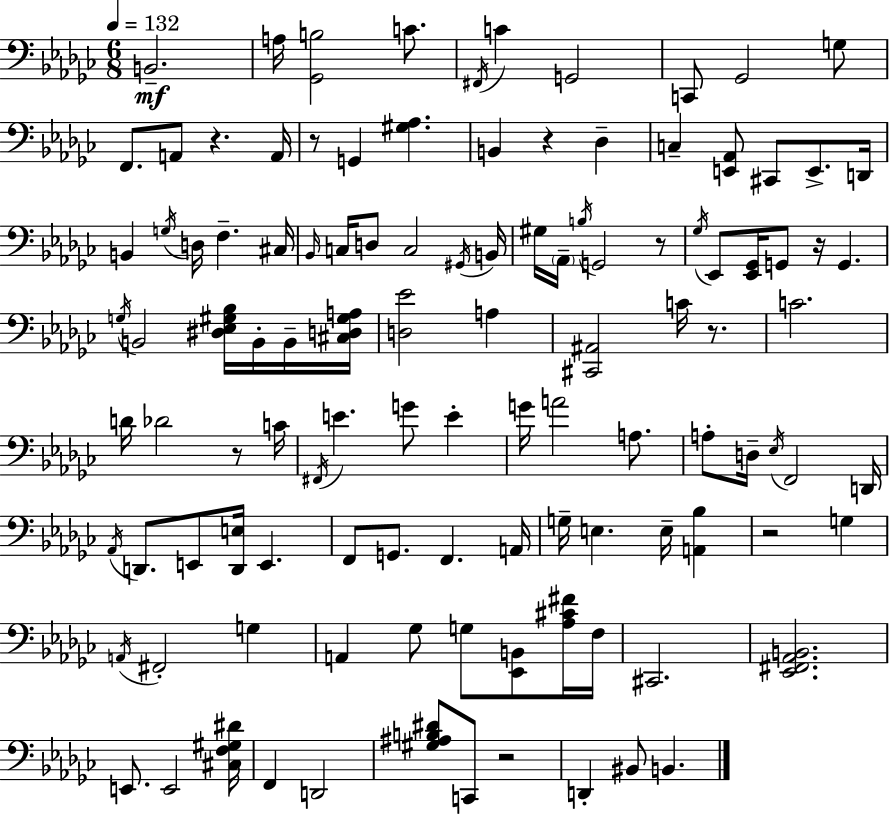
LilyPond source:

{
  \clef bass
  \numericTimeSignature
  \time 6/8
  \key ees \minor
  \tempo 4 = 132
  b,2.--\mf | a16 <ges, b>2 c'8. | \acciaccatura { fis,16 } c'4 g,2 | c,8 ges,2 g8 | \break f,8. a,8 r4. a,16 | r8 g,4 <gis aes>4. | b,4 r4 des4-- | c4-- <e, aes,>8 cis,8 e,8.-> d,16 | \break b,4 \acciaccatura { g16 } d16 f4.-- cis16 | \grace { bes,16 } c16 d8 c2 \acciaccatura { gis,16 } b,16 | gis16 \parenthesize aes,16-- \acciaccatura { b16 } g,2 r8 | \acciaccatura { ges16 } ees,8 <ees, ges,>16 g,8 r16 g,4. | \break \acciaccatura { g16 } b,2 <dis ees gis bes>16 b,16-. b,16-- <cis d gis a>16 | <d ees'>2 a4 | <cis, ais,>2 c'16 r8. | c'2. | \break d'16 des'2 r8 c'16 | \acciaccatura { fis,16 } e'4. g'8 e'4-. | g'16 a'2 a8. | a8-. d16-- \acciaccatura { ees16 } f,2 d,16 | \break \acciaccatura { aes,16 } d,8. e,8 <d, e>16 e,4. | f,8 g,8. f,4. a,16 | g16-- e4. e16-- <a, bes>4 | r2 g4 | \break \acciaccatura { a,16 } fis,2-. g4 | a,4 ges8 g8 <ees, b,>8 <aes cis' fis'>16 f16 | cis,2. | <ees, fis, aes, b,>2. | \break e,8. e,2 <cis f gis dis'>16 | f,4 d,2 | <gis ais b dis'>8 c,8 r2 | d,4-. bis,8 b,4. | \break \bar "|."
}